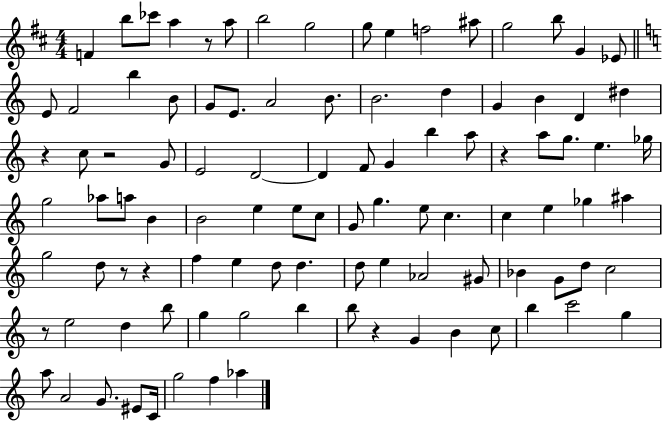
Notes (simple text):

F4/q B5/e Cb6/e A5/q R/e A5/e B5/h G5/h G5/e E5/q F5/h A#5/e G5/h B5/e G4/q Eb4/e E4/e F4/h B5/q B4/e G4/e E4/e. A4/h B4/e. B4/h. D5/q G4/q B4/q D4/q D#5/q R/q C5/e R/h G4/e E4/h D4/h D4/q F4/e G4/q B5/q A5/e R/q A5/e G5/e. E5/q. Gb5/s G5/h Ab5/e A5/e B4/q B4/h E5/q E5/e C5/e G4/e G5/q. E5/e C5/q. C5/q E5/q Gb5/q A#5/q G5/h D5/e R/e R/q F5/q E5/q D5/e D5/q. D5/e E5/q Ab4/h G#4/e Bb4/q G4/e D5/e C5/h R/e E5/h D5/q B5/e G5/q G5/h B5/q B5/e R/q G4/q B4/q C5/e B5/q C6/h G5/q A5/e A4/h G4/e. E#4/e C4/s G5/h F5/q Ab5/q